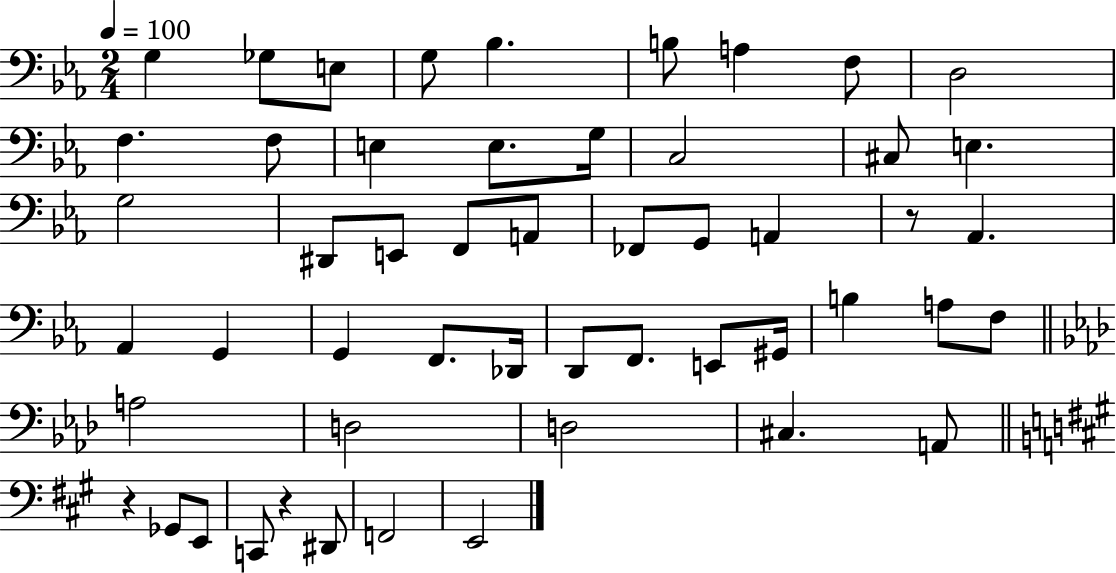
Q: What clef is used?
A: bass